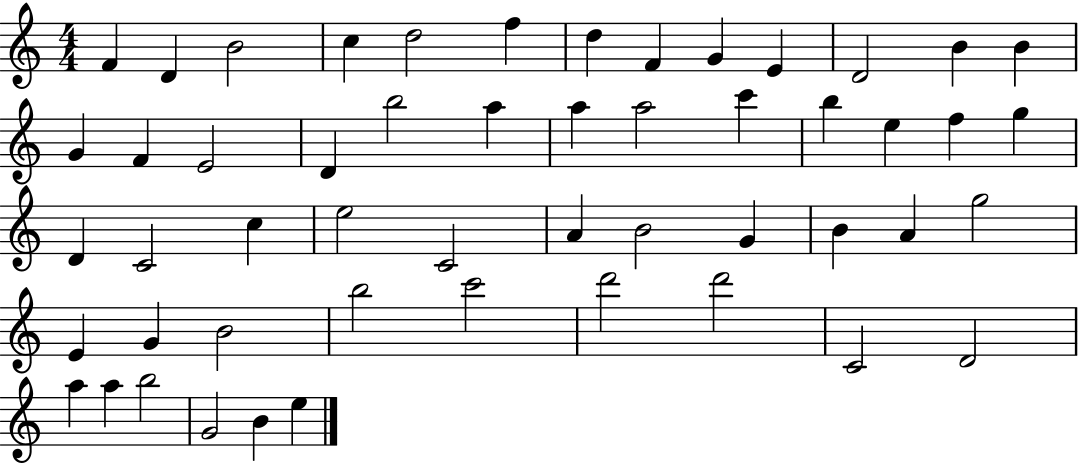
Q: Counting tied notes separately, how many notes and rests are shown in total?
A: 52